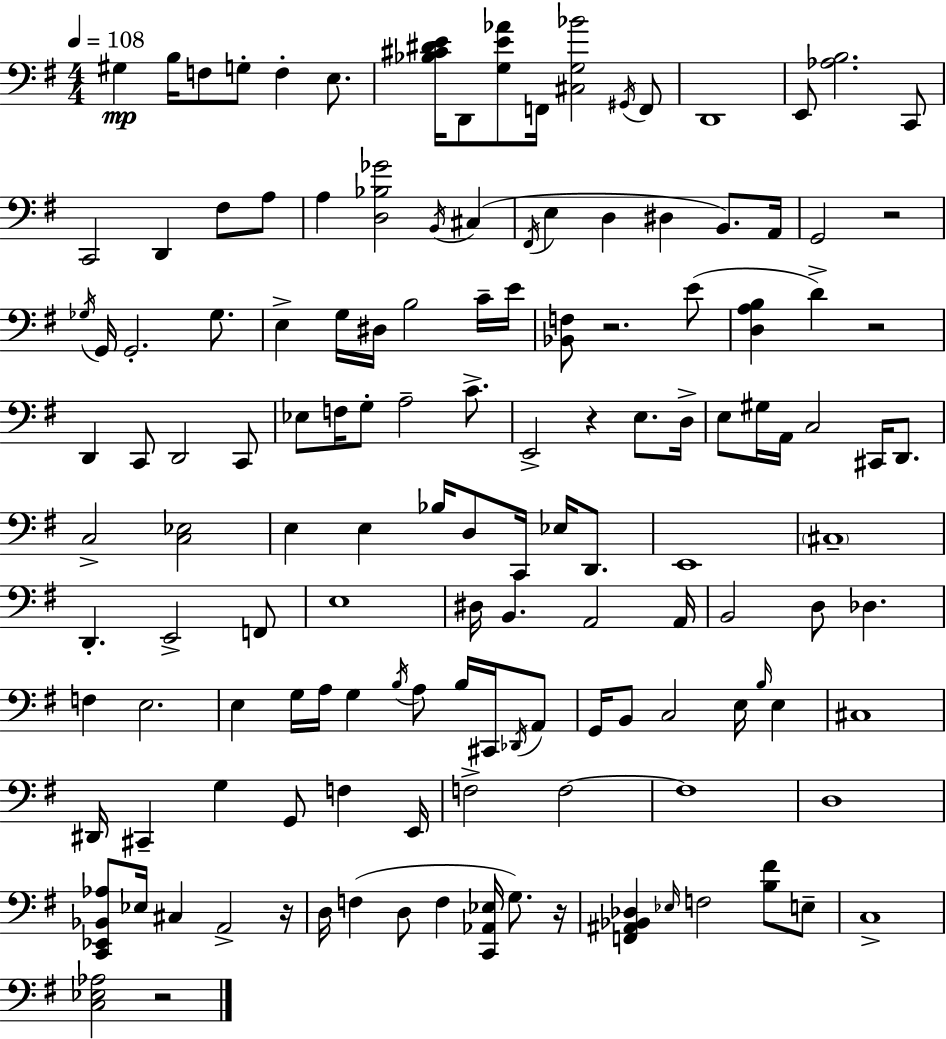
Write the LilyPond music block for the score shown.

{
  \clef bass
  \numericTimeSignature
  \time 4/4
  \key e \minor
  \tempo 4 = 108
  gis4\mp b16 f8 g8-. f4-. e8. | <bes cis' dis' e'>16 d,8 <g e' aes'>8 f,16 <cis g bes'>2 \acciaccatura { gis,16 } f,8 | d,1 | e,8 <aes b>2. c,8 | \break c,2 d,4 fis8 a8 | a4 <d bes ges'>2 \acciaccatura { b,16 } cis4( | \acciaccatura { fis,16 } e4 d4 dis4 b,8.) a,16 | g,2 r2 | \break \acciaccatura { ges16 } g,16 g,2.-. ges8. | e4-> g16 dis16 b2 c'16-- e'16 | <bes, f>8 r2. e'8( | <d a b>4 d'4->) r2 | \break d,4 c,8 d,2 c,8 | ees8 f16 g8-. a2-- c'8.-> | e,2-> r4 e8. d16-> | e8 gis16 a,16 c2 cis,16 d,8. | \break c2-> <c ees>2 | e4 e4 bes16 d8 c,16 ees16 d,8. | e,1 | \parenthesize cis1-- | \break d,4.-. e,2-> f,8 | e1 | dis16 b,4. a,2 a,16 | b,2 d8 des4. | \break f4 e2. | e4 g16 a16 g4 \acciaccatura { b16 } a8 b16 cis,16 \acciaccatura { des,16 } a,8 | g,16 b,8 c2 e16 \grace { b16 } e4 | cis1 | \break dis,16 cis,4-- g4 g,8 f4 e,16 | f2-> f2~ | f1 | d1 | \break <c, ees, bes, aes>8 ees16 cis4 a,2-> r16 | d16 f4( d8 f4 <c, aes, ees>16 g8.) r16 | <f, ais, bes, des>4 \grace { ees16 } f2 <b fis'>8 e8-- | c1-> | \break <c ees aes>2 r2 | \bar "|."
}